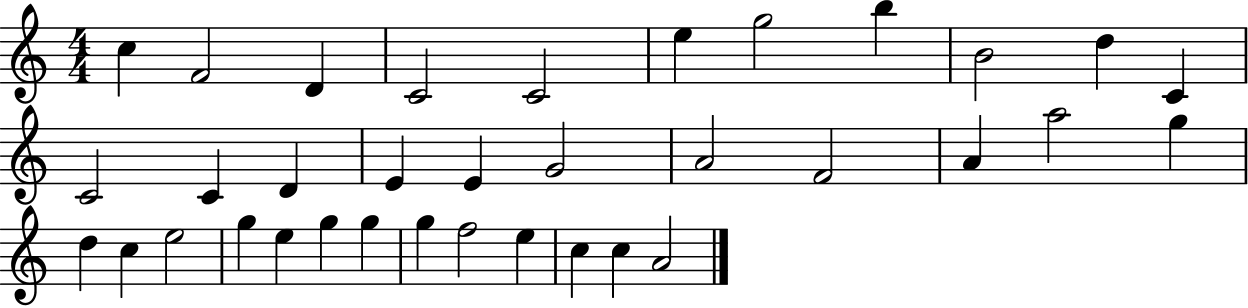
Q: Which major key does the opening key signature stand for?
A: C major